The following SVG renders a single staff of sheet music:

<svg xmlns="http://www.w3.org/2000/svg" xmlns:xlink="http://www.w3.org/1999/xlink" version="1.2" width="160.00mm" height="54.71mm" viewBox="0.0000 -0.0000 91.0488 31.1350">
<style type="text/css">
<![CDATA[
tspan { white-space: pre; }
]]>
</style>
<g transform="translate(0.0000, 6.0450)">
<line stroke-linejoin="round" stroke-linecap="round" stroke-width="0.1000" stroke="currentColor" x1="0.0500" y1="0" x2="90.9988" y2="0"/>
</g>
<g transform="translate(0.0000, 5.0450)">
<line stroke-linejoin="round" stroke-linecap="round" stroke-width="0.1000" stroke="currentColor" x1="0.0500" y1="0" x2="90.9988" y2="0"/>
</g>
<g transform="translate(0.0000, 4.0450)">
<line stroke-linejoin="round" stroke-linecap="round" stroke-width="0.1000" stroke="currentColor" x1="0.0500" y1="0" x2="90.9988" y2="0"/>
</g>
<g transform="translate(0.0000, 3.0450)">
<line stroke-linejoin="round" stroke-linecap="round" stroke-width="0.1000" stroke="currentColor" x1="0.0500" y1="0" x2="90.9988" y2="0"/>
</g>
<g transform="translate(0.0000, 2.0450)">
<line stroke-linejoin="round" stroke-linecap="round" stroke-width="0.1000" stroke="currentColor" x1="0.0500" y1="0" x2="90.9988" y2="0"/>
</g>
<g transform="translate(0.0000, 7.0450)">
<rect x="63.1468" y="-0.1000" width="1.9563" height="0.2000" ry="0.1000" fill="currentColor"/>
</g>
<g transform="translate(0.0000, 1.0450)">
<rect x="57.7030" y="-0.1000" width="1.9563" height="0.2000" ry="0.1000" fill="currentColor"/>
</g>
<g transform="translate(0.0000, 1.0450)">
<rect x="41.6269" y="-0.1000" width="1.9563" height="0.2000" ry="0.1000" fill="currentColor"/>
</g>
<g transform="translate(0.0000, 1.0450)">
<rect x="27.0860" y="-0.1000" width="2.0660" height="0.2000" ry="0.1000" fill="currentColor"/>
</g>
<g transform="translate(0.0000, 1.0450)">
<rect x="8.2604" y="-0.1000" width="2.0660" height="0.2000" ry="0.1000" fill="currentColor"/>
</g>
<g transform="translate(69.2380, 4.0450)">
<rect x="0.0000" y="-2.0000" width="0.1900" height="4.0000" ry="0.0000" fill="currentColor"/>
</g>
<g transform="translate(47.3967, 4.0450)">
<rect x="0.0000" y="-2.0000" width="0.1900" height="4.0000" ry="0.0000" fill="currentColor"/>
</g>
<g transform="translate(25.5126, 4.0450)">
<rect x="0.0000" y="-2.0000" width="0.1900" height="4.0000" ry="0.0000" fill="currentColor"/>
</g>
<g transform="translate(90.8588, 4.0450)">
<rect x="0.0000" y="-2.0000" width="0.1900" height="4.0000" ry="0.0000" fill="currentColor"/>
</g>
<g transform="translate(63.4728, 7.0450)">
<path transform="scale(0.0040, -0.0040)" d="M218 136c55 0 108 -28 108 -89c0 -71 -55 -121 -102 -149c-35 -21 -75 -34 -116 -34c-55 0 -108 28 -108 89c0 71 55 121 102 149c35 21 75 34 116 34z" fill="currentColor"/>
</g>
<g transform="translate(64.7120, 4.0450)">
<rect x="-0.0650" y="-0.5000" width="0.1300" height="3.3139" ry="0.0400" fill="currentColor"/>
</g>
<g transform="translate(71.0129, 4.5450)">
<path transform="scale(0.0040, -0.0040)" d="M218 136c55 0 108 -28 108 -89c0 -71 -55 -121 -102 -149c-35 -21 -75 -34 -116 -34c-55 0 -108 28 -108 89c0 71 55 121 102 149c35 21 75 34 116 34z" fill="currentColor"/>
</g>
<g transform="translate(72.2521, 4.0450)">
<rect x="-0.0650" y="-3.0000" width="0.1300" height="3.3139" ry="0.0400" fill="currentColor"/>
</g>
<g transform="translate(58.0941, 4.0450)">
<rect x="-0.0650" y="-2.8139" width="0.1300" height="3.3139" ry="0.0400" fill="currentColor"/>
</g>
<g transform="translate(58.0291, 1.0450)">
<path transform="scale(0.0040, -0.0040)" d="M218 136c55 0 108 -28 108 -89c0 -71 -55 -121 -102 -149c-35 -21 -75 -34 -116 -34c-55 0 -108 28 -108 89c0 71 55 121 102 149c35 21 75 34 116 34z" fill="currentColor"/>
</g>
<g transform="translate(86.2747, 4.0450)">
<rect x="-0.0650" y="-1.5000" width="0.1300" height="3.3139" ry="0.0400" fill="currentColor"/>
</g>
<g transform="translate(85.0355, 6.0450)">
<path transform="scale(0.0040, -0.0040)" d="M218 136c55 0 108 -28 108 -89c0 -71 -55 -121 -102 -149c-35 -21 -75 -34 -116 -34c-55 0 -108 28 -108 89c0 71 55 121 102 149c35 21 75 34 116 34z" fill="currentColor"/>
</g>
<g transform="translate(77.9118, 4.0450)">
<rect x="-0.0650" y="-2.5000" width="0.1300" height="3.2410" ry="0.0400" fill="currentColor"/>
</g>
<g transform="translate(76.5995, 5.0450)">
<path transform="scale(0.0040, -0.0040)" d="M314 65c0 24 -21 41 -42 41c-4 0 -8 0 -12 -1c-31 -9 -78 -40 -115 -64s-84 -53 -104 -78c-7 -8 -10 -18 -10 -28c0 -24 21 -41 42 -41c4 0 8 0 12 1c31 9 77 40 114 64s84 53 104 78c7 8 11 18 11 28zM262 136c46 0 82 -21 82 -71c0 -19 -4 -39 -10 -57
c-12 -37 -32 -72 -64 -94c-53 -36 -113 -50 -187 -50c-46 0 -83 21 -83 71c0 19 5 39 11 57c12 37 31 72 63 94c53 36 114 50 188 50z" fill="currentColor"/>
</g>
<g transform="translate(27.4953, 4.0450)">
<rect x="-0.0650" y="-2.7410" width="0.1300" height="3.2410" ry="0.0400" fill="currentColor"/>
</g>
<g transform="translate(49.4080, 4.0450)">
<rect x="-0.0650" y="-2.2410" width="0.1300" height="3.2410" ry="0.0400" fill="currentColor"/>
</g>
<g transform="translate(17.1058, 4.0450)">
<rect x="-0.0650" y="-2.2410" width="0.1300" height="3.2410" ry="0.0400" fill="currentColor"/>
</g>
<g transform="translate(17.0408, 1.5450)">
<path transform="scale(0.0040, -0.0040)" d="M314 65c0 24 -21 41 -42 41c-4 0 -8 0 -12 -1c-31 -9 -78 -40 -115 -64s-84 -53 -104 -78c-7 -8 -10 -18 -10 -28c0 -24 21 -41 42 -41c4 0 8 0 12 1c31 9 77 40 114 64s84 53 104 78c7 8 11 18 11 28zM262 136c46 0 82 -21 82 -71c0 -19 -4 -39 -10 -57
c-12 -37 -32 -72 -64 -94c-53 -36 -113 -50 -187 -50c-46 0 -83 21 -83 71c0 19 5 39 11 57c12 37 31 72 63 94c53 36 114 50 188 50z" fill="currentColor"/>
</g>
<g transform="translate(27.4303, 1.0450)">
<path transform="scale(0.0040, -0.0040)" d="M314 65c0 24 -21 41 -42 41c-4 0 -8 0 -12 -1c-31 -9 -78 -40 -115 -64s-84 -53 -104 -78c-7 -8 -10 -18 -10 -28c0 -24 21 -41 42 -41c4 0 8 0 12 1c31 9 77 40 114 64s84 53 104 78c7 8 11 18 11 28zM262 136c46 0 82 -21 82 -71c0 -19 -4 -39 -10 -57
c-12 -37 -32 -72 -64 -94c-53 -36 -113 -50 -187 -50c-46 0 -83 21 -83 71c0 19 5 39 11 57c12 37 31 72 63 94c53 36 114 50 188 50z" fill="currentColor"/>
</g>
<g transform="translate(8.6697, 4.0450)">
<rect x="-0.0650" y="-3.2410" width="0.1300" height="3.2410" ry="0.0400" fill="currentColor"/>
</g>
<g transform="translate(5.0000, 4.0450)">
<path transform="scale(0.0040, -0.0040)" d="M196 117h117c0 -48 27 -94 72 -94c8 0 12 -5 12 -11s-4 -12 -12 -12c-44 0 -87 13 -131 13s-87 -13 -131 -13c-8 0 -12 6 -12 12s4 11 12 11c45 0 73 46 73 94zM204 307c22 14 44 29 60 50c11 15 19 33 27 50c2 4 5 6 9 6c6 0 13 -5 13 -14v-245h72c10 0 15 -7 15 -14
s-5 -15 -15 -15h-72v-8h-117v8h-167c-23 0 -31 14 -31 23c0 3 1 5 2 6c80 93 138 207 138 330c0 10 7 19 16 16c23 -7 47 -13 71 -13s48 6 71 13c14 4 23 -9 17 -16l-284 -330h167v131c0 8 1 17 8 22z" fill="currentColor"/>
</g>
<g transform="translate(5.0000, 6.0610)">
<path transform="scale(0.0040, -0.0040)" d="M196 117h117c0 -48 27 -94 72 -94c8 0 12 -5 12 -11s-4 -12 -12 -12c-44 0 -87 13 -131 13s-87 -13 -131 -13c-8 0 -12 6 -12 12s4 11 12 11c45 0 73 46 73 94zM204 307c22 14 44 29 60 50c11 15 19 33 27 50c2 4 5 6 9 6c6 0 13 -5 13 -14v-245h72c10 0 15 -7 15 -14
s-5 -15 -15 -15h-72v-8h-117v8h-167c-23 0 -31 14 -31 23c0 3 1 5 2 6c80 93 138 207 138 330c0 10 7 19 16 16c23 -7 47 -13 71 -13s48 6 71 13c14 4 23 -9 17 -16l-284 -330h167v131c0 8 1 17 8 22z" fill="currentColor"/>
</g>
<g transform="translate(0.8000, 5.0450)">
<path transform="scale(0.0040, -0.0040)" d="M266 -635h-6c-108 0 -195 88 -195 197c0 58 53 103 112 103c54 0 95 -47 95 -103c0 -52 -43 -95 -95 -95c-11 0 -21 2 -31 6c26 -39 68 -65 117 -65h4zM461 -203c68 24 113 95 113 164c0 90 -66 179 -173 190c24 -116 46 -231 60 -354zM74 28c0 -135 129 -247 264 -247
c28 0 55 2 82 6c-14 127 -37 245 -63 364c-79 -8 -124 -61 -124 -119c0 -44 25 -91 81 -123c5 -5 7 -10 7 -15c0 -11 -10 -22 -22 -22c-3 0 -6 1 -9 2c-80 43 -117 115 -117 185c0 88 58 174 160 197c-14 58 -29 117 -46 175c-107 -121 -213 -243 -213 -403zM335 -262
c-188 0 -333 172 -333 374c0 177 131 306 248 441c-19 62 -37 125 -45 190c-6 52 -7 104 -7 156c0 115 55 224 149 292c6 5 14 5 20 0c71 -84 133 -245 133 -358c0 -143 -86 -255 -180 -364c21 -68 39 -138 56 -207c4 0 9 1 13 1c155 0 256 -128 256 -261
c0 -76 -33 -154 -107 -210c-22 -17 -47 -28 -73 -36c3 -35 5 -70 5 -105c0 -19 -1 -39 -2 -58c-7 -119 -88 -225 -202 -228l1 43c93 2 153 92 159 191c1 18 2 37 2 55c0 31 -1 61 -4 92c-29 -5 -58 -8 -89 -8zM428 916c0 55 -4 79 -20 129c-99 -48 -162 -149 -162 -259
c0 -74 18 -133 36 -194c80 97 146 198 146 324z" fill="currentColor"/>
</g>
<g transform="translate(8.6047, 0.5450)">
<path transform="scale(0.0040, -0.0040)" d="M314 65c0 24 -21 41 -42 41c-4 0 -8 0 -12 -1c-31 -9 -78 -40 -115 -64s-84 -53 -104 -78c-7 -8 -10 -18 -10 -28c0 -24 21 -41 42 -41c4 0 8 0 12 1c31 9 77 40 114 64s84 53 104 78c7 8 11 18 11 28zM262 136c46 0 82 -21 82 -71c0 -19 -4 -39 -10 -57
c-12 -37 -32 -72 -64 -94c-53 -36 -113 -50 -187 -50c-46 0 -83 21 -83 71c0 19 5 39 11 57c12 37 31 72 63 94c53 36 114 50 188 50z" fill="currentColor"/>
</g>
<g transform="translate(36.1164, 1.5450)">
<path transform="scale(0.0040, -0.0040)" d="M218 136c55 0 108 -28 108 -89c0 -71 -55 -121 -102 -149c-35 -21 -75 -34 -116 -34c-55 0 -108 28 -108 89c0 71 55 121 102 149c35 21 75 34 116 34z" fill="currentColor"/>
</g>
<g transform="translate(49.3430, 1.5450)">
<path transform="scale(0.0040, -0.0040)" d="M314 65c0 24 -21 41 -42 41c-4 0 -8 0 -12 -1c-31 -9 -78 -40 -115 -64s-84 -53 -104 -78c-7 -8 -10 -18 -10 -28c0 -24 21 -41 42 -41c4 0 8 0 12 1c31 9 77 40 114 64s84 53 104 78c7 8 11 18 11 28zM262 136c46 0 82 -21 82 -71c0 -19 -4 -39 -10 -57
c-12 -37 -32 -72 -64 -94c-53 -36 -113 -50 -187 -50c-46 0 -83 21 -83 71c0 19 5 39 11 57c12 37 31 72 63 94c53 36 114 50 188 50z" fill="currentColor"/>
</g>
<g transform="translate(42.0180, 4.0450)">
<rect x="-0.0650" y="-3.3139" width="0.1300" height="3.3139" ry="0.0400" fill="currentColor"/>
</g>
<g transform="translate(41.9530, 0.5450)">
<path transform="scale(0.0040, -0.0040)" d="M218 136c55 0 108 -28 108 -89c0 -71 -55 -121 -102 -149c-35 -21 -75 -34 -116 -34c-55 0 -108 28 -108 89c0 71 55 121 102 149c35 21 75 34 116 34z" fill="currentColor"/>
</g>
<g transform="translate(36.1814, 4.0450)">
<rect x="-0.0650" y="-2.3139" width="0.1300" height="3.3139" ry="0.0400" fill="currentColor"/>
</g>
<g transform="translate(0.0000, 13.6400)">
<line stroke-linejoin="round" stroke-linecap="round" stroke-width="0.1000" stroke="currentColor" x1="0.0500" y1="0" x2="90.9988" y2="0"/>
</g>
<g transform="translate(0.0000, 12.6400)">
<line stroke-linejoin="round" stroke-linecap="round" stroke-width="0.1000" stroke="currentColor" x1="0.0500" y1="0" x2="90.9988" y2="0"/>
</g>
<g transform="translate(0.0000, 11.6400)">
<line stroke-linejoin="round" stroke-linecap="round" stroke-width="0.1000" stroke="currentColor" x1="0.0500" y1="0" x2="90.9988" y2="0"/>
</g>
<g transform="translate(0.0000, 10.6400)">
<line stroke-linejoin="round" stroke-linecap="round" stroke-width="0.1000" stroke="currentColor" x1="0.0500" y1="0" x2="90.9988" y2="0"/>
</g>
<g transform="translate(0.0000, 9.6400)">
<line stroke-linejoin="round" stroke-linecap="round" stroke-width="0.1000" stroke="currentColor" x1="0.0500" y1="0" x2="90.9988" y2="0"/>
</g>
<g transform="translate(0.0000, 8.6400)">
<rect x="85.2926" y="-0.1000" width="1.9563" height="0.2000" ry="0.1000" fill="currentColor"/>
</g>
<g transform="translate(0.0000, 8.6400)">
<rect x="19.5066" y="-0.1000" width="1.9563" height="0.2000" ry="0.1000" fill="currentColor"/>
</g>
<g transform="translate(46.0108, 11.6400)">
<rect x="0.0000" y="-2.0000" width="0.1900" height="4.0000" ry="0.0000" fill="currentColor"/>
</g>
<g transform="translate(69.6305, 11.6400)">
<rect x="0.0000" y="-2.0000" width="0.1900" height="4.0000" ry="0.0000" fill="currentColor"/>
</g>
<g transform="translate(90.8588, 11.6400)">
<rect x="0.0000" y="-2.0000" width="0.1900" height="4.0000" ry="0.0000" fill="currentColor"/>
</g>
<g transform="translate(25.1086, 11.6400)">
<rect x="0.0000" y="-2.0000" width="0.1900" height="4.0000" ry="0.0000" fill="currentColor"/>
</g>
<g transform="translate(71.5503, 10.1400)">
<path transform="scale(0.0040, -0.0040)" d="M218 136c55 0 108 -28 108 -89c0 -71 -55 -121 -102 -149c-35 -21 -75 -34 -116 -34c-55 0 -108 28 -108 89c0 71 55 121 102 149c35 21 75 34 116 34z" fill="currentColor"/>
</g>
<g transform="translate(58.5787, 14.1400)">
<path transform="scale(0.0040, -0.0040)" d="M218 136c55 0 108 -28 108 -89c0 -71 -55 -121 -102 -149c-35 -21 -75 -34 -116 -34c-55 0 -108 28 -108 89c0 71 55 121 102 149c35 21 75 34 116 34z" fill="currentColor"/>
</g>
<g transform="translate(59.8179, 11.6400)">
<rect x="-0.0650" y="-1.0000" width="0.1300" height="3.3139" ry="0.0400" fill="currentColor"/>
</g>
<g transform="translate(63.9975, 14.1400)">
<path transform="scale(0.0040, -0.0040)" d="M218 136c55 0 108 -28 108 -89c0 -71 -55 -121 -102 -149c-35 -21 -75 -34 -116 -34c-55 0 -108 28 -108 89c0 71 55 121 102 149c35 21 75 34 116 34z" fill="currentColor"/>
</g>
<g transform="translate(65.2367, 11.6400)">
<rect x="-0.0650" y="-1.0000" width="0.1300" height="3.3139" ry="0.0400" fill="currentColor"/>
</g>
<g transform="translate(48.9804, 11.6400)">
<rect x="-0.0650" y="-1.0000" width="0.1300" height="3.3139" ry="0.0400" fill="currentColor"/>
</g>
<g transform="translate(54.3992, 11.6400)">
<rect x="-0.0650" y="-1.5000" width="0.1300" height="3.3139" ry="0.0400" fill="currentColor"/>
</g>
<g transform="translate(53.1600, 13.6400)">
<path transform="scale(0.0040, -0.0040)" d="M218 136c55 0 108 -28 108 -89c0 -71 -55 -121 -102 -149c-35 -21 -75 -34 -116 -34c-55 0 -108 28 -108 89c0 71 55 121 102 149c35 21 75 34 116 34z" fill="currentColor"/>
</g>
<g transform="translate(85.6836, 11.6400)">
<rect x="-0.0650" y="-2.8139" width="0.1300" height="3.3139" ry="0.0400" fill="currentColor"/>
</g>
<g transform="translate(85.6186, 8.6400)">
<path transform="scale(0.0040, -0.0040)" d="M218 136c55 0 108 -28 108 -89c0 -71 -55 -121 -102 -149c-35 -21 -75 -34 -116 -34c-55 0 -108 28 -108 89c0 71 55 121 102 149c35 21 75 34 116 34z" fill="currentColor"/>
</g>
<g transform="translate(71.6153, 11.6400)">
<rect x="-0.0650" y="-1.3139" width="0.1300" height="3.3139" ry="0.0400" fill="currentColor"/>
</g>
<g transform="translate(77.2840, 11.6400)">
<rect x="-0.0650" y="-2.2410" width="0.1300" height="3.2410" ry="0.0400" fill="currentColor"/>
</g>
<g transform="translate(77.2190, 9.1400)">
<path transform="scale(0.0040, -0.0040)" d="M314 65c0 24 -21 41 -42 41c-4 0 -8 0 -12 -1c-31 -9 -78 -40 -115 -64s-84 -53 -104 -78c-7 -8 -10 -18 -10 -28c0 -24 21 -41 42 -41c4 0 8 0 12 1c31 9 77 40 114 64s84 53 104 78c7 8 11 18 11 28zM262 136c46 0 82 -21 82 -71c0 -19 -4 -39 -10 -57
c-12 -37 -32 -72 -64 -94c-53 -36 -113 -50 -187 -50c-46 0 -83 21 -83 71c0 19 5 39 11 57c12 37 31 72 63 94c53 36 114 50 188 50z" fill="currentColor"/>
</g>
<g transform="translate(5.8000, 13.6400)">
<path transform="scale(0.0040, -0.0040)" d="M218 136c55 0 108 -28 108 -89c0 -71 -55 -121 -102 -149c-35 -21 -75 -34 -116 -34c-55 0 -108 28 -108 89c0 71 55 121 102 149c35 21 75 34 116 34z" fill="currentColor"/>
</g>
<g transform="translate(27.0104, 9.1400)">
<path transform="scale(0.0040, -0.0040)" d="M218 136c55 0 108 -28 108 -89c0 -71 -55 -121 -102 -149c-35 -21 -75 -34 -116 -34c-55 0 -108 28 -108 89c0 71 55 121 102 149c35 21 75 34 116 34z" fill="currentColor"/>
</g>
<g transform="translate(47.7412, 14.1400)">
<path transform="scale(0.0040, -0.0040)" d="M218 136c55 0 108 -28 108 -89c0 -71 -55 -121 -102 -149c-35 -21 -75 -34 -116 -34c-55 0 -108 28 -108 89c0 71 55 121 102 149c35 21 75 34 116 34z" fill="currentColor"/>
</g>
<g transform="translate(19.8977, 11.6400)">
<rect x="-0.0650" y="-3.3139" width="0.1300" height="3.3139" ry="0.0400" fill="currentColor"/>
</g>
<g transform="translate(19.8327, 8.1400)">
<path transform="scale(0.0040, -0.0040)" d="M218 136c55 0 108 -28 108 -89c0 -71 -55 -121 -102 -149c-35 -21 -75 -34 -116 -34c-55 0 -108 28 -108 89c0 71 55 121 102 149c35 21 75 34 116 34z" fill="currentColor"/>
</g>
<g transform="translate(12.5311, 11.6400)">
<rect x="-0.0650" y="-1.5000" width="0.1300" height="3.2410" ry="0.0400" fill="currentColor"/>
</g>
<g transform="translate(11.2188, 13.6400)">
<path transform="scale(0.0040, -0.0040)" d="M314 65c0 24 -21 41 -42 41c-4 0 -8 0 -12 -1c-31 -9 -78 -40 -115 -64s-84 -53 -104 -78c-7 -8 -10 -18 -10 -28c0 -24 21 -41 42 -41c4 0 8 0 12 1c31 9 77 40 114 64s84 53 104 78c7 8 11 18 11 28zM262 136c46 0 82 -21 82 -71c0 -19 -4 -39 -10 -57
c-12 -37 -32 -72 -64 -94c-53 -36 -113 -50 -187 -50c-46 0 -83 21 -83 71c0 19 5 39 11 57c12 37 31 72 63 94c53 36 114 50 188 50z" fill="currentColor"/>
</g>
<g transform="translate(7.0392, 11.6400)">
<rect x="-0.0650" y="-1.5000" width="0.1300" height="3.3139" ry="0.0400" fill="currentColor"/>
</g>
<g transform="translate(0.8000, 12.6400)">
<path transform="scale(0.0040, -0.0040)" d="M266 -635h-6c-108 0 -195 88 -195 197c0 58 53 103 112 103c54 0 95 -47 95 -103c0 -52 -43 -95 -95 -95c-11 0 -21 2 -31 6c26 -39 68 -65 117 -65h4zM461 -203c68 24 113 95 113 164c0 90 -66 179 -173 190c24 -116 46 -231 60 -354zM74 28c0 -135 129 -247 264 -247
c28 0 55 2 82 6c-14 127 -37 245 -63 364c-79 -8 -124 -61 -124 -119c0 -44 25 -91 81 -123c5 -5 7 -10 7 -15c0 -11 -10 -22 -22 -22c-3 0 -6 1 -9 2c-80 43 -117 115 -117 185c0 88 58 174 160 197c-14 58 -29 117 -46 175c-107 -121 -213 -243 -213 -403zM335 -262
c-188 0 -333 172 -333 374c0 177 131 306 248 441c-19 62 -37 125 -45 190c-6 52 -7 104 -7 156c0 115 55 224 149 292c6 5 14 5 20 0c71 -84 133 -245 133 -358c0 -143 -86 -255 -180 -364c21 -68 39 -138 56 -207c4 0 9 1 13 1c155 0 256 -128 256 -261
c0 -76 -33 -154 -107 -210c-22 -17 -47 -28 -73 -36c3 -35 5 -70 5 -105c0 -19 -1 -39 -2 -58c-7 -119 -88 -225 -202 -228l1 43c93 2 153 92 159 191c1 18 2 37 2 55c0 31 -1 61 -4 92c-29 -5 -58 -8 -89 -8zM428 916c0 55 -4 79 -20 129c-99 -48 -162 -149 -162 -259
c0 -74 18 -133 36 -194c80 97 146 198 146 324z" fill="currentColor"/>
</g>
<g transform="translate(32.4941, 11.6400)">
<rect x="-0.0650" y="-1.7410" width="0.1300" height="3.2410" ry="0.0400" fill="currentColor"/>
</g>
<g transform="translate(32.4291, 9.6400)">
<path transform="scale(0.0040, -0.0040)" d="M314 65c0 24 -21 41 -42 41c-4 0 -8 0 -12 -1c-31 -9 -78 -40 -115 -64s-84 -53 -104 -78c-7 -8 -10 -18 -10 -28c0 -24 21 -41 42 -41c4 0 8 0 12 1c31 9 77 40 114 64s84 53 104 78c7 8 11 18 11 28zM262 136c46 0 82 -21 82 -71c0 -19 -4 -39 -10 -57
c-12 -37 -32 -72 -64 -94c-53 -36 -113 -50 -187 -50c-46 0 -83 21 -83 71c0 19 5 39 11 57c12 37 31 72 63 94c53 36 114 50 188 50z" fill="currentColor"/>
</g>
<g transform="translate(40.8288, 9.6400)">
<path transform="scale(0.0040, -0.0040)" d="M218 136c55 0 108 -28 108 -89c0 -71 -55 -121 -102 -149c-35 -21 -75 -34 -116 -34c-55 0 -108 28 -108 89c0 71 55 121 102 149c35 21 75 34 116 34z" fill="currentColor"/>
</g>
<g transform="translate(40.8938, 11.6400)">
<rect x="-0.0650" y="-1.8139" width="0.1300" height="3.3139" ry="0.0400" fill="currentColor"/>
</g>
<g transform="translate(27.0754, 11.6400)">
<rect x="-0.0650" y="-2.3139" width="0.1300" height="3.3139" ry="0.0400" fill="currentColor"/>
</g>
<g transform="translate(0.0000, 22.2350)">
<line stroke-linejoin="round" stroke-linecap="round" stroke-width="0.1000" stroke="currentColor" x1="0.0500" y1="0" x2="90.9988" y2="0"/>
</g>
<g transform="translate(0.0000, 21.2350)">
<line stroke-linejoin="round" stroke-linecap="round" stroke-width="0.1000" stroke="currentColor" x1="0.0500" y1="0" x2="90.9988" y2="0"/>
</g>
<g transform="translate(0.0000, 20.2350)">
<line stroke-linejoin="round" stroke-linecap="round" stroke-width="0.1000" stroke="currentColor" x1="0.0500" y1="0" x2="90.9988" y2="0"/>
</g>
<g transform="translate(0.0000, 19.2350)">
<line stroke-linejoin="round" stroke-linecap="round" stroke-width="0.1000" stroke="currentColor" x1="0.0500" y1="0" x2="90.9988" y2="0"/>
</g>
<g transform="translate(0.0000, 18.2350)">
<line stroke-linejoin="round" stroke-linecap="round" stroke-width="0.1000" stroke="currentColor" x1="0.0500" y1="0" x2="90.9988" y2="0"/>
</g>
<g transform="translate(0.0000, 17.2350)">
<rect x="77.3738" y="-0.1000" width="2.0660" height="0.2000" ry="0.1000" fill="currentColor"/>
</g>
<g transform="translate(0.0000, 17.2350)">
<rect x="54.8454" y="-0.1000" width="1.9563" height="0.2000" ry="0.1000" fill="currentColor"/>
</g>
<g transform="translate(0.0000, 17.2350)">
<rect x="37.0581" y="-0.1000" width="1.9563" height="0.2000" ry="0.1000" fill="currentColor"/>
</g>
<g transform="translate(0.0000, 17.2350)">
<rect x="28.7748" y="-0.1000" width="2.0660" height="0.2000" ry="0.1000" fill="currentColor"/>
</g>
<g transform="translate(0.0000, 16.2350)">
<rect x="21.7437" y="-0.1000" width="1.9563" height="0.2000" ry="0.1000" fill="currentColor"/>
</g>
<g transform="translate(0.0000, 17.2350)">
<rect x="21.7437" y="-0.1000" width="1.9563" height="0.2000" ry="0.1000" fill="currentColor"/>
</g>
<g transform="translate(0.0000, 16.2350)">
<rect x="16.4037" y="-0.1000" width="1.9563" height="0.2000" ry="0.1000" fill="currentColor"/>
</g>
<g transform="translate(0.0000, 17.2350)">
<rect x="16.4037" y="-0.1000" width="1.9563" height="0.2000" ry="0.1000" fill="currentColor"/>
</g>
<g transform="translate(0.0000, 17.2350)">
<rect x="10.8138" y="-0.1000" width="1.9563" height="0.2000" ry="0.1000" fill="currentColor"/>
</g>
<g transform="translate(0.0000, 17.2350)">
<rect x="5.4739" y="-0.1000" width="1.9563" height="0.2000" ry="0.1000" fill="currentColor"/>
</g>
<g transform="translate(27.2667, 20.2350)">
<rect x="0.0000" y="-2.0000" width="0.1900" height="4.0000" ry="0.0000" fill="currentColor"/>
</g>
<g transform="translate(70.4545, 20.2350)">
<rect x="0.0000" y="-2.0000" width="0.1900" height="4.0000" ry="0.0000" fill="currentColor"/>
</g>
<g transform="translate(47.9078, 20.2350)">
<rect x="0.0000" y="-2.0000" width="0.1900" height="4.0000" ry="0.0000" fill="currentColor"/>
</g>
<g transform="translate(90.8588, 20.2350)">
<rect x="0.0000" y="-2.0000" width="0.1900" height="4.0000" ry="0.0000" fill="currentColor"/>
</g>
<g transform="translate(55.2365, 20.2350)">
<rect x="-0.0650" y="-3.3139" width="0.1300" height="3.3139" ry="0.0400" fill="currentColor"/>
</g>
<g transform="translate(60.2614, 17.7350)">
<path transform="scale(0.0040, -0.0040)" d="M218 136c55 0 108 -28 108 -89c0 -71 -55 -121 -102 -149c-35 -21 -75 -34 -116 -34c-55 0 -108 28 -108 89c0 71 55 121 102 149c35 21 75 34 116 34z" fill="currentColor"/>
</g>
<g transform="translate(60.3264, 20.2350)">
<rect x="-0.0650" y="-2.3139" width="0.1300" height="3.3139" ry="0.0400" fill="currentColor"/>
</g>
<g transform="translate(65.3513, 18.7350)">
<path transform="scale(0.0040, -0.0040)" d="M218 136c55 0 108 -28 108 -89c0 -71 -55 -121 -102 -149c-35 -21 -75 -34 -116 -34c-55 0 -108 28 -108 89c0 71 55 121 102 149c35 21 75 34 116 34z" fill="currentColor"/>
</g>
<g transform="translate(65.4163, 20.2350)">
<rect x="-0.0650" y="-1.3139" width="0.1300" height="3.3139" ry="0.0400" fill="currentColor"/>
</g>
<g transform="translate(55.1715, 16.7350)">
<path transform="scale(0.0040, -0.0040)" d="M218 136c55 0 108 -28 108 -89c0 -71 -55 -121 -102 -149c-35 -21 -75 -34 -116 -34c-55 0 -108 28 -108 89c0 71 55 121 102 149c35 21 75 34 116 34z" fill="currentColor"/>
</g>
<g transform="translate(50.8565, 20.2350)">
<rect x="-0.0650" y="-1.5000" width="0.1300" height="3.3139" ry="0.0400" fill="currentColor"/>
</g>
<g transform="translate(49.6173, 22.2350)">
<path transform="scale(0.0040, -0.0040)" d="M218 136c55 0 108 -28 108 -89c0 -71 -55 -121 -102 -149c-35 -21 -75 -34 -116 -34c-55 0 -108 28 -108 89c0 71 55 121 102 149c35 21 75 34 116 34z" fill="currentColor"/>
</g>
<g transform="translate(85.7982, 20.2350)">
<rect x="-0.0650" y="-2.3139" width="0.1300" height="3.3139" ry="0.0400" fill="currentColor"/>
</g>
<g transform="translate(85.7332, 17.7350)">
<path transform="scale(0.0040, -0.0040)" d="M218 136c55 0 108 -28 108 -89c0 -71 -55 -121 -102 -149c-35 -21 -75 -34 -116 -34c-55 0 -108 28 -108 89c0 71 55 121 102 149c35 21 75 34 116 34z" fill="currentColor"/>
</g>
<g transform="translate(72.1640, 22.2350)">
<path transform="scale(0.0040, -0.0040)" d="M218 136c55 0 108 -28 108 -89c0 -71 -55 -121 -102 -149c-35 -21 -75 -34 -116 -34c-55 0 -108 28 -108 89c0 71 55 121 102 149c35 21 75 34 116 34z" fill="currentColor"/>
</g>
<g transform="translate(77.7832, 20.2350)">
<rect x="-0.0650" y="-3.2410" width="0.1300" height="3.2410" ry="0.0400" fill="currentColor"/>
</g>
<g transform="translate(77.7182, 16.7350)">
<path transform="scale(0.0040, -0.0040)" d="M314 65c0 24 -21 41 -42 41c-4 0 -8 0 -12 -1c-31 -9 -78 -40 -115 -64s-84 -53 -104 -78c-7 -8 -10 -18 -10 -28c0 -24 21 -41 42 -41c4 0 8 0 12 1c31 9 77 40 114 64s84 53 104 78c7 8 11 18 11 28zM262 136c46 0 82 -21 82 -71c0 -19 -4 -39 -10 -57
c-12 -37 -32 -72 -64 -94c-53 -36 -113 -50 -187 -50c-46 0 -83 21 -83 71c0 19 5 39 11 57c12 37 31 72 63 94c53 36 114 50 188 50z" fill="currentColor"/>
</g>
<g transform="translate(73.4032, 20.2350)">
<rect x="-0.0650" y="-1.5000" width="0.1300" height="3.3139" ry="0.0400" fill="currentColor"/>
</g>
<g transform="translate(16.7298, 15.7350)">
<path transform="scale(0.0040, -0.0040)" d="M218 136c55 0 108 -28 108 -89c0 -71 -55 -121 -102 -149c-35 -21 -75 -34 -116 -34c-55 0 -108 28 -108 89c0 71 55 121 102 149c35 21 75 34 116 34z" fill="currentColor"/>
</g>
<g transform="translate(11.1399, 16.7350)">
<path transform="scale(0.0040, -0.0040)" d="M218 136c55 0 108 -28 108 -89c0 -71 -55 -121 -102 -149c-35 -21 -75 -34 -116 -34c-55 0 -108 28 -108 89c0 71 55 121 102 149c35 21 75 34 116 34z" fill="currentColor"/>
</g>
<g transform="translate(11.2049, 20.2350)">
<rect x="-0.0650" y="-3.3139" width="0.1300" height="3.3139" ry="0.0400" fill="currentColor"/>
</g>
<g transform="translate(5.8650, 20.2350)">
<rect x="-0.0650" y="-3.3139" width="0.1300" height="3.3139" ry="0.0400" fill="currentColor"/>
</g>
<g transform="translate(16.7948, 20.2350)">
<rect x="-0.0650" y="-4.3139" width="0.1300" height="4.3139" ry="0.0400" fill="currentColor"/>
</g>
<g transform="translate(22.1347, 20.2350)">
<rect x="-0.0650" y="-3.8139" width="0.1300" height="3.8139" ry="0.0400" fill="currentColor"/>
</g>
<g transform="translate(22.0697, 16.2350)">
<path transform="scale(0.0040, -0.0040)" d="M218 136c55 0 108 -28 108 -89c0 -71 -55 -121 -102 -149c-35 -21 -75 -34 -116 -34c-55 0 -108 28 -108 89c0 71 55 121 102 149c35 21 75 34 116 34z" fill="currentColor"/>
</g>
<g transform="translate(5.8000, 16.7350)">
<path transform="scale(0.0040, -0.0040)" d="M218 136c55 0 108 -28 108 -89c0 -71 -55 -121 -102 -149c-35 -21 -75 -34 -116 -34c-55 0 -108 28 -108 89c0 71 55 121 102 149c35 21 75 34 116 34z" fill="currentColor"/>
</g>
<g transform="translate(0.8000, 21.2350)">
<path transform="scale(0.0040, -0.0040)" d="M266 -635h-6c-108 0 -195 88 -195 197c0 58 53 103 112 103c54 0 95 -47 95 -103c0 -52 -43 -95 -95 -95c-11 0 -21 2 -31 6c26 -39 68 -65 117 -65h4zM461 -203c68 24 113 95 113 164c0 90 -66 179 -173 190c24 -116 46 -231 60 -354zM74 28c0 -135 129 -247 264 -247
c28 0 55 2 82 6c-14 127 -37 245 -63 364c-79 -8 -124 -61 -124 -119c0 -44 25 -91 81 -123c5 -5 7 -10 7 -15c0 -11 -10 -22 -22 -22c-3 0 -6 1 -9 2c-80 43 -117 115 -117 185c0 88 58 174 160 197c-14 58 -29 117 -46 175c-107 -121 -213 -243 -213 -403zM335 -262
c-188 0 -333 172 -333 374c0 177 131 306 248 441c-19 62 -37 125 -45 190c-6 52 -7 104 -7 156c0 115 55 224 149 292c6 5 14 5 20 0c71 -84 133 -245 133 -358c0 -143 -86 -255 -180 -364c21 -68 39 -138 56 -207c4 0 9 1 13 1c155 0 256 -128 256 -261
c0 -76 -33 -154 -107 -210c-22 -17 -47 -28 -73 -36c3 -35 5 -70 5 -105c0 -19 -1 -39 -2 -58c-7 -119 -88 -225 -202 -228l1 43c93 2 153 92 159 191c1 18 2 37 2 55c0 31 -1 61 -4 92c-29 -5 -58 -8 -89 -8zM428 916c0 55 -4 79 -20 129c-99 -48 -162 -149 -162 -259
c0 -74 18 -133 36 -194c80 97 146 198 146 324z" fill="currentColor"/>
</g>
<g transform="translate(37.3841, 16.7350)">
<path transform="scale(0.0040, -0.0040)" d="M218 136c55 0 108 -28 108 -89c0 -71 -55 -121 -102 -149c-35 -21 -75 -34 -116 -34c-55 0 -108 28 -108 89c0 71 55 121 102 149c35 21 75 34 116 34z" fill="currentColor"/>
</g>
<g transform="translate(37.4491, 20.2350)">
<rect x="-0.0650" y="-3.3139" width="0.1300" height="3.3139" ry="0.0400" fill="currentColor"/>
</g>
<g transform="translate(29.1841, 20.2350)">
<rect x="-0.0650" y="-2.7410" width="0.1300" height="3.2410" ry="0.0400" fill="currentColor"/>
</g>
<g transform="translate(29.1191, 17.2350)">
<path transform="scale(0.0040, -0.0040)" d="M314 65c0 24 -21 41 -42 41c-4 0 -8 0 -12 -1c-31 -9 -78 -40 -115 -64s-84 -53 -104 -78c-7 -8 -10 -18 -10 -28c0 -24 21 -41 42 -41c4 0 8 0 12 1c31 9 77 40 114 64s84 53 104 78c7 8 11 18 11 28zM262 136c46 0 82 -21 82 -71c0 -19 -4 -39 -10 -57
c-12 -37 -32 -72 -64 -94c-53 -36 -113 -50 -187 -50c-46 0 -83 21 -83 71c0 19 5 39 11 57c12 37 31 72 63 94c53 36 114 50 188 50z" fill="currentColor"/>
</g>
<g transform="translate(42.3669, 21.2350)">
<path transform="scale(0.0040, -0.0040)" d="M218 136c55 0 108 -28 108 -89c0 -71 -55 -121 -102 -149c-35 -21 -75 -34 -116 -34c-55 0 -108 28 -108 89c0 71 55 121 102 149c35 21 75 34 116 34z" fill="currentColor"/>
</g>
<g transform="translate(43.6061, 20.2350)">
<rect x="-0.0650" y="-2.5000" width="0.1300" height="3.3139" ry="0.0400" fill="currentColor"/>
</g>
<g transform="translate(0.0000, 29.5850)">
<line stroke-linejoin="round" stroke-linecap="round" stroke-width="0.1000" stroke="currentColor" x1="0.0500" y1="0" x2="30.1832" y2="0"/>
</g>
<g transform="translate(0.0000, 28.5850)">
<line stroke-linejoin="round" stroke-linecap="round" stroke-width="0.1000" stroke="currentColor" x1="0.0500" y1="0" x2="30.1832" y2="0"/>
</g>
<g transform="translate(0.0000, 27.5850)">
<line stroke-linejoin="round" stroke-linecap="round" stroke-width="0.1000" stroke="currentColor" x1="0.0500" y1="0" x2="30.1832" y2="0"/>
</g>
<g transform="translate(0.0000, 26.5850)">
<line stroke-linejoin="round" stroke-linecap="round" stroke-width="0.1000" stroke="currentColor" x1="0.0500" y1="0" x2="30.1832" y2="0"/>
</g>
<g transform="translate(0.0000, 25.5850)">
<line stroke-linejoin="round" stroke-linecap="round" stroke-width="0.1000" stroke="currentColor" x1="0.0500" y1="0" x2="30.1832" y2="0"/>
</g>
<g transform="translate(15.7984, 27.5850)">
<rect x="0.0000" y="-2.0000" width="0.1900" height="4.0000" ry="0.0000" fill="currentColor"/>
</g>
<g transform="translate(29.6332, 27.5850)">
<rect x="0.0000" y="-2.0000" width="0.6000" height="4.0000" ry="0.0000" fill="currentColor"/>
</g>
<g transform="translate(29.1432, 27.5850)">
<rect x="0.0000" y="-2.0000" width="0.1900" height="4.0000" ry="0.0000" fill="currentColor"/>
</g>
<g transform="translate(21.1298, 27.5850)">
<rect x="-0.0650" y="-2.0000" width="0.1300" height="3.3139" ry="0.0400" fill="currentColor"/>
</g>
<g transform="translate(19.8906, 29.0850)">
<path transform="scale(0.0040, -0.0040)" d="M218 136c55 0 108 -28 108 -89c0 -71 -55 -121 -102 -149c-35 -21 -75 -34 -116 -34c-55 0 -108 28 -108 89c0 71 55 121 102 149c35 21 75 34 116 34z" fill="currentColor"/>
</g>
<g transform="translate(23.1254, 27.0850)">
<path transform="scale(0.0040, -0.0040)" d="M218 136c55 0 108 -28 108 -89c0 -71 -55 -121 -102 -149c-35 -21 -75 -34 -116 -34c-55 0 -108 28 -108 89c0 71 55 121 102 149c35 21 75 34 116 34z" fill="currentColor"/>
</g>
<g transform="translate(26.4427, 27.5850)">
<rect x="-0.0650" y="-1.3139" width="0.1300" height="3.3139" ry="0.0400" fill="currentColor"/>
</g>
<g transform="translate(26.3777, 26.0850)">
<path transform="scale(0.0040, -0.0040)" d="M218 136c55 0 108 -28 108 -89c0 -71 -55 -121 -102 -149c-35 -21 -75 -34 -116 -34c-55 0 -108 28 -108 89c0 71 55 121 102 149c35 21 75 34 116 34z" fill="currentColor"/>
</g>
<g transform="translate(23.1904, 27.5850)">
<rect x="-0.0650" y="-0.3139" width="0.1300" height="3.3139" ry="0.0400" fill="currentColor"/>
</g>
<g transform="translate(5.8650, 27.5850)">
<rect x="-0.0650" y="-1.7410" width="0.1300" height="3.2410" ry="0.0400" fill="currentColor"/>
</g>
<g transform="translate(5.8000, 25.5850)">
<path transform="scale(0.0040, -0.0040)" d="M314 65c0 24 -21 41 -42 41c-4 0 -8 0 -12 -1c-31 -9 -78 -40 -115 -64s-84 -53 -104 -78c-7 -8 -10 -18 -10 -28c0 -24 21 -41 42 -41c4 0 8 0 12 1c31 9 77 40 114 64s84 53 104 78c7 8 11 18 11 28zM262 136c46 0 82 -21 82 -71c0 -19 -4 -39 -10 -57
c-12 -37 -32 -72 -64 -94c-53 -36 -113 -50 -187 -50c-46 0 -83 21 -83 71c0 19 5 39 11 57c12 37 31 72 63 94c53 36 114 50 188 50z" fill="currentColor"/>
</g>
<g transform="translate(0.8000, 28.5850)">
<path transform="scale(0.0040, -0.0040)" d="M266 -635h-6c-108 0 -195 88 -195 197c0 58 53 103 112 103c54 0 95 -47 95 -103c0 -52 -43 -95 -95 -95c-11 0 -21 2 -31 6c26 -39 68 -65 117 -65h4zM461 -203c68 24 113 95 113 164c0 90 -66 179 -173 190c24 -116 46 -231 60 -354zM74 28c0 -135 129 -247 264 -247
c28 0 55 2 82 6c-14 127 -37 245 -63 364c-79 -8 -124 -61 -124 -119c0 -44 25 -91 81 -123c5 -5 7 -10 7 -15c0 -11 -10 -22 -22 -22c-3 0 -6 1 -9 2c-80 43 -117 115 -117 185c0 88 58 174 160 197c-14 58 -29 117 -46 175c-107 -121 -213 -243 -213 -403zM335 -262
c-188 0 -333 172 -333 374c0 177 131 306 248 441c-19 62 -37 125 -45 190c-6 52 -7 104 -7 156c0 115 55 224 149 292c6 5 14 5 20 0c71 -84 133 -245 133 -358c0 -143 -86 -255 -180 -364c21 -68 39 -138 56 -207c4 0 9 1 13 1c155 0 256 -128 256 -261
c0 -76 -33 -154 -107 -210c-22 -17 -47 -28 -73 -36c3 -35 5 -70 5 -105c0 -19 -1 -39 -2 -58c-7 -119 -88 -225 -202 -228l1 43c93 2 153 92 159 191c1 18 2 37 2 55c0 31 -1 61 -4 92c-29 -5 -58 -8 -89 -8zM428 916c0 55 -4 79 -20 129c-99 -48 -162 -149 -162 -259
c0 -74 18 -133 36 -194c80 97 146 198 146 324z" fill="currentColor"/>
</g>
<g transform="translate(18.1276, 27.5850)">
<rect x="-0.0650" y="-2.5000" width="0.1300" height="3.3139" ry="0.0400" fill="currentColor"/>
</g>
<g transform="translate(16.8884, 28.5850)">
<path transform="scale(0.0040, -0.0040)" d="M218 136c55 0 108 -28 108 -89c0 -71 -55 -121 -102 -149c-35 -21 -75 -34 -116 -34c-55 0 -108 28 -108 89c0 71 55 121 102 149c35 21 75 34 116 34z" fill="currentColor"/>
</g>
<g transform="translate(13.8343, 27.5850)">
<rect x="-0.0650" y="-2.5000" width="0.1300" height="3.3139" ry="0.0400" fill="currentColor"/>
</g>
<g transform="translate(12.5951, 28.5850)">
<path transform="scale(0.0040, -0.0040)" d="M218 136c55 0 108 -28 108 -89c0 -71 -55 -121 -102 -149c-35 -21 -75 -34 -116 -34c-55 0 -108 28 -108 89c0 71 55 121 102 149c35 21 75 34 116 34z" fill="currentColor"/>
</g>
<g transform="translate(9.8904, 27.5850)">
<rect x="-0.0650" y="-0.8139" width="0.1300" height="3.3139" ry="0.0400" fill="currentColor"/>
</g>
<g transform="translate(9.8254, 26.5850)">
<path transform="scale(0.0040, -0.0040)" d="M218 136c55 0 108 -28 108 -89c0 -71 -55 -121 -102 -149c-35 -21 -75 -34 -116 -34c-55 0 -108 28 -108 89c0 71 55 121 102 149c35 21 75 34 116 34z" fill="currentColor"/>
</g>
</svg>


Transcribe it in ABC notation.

X:1
T:
M:4/4
L:1/8
K:C
b4 g4 | a4 g2 b2 | g4 a2 C2 | A2 G4 E2 |
E2 E4 b2 | g2 f4 f2 | D2 E2 D2 D2 | e2 g4 a2 |
b2 b2 d'2 c'2 | a4 b2 G2 | E2 b2 g2 e2 | E2 b4 g2 |
f4 d2 G2 | G2 F2 c2 e2 |]